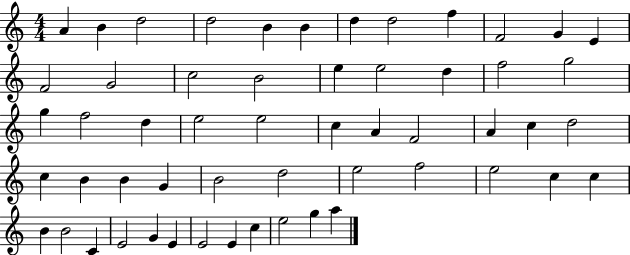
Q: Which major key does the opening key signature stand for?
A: C major